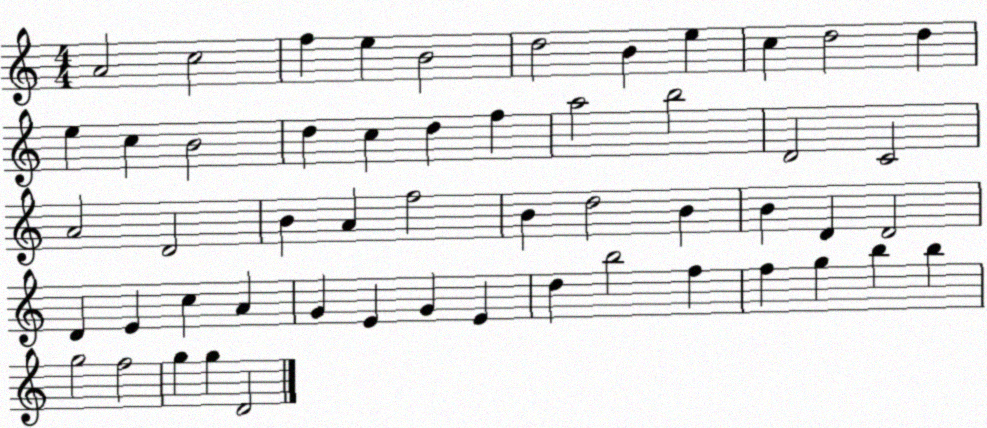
X:1
T:
M:4/4
L:1/8
K:C
A4 c4 | f2 e2 B4 | d4 B2 e2 | c2 d4 d2 |
e2 c2 B4 | d2 c2 d2 f2 | a4 b4 | D4 C4 |
A4 D4 | B2 A2 f4 | B2 d4 B2 | B2 D2 D4 |
D2 E2 c2 A2 | G2 E2 G2 E2 | d2 b4 f2 | f2 g2 b2 b2 |
g4 f4 | g2 g2 D4 |]